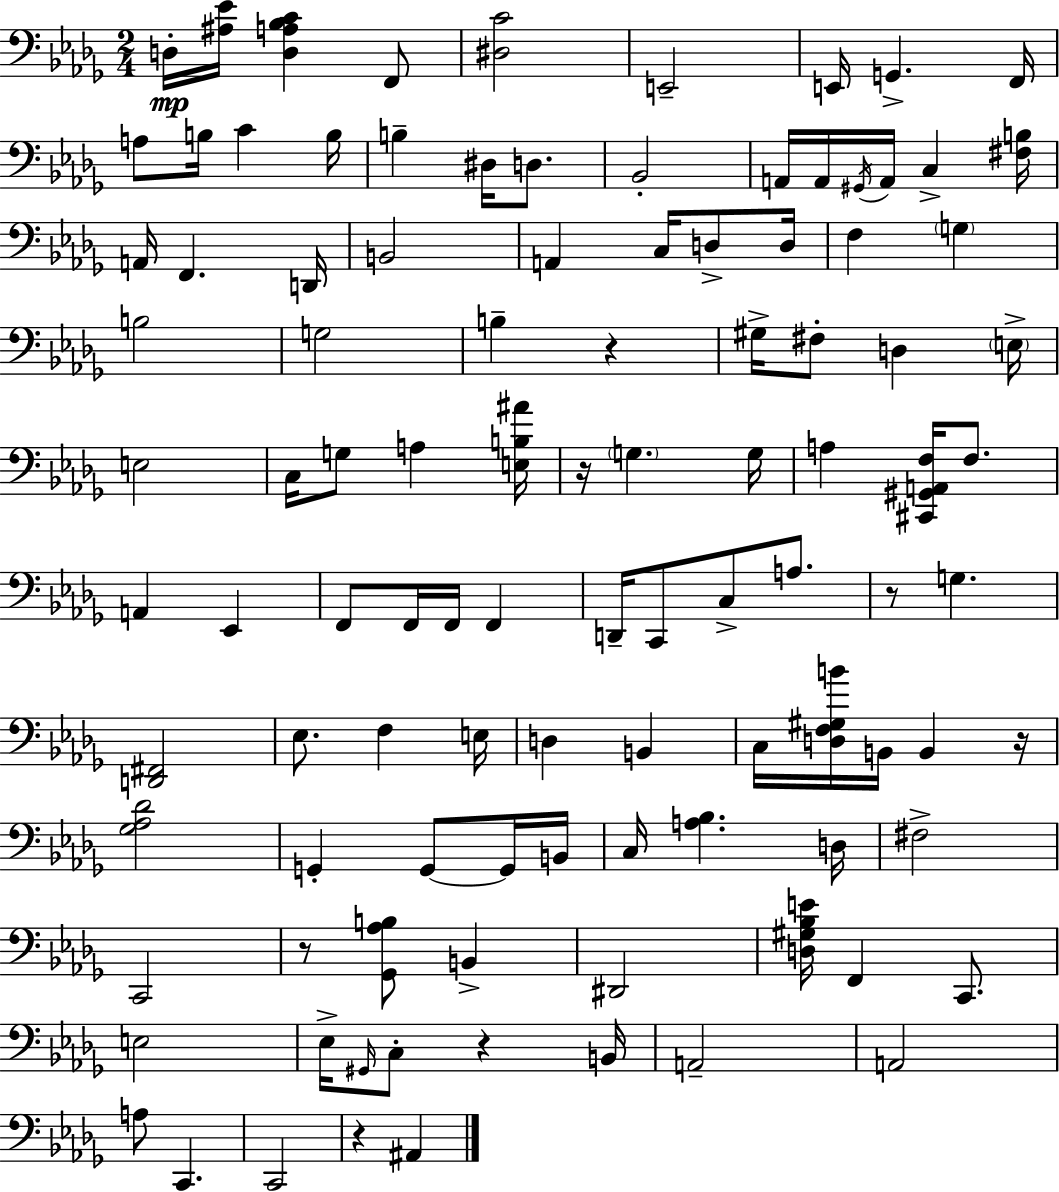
X:1
T:
M:2/4
L:1/8
K:Bbm clef=bass
!mp!.=D,/2 [^A,E]/2 [=D,=A,B,C]2 F,, | [^D,C]4 | !tenuto!=E,,4 | =E,,/2 !accent!=G,,3 F,,/2 |
=A, =B,/2 C2 =B,/2 | !tenuto!=B,2 ^D,/2 =D,3/2 | .B,,4 | =A,,/2 =A,,/2 {/^G,,/2} =A,,/2 !accent!C,2 [^F,=B,]/2 |
=A,,/2 F,,3 =D,,/2 | =B,,4 | =A,,2 C,/2 !accent!=D, =D,/2 | F,2 =G,2 |
=B,4 | =G,4 | !tenuto!=B,2 z2 | !accent!^G,/2 .^F, =D,2 !accent!=E,/2 |
=E,4 | C,/2 =G, =A,2 [=E,=B,^A]/2 | z/2 =G,3 =G,/2 | =A,2 [^C,,^G,,=A,,F,]/2 F,3/2 |
=A,,2 E,,2 | F,, F,,/2 F,,/2 F,,2 | !tenuto!=D,,/2 C,, !accent!C, =A,3/2 | z =G,3 |
[=D,,^F,,]4 | E,3/2 F,2 =E,/2 | =D,2 =B,,2 | C,/2 [=D,F,^G,=B]/2 =B,,/2 =B,,2 z/2 |
[G,A,D]4 | .=G,,2 =G,,- =G,,/2 =B,,/2 | C,/2 [=A,B,]3 =D,/2 | !accent!^F,4 |
C,,4 | z [G,,A,=B,] !accent!=B,,2 | ^D,,4 | [=D,^G,B,=E]/2 F,,2 C,,3/2 |
=E,4 | !accent!E,/2 {^G,,/2} .C, z2 =B,,/2 | !tenuto!=A,,4 | =A,,4 |
=A, C,,3 | C,,4 | z2 ^A,,2 |]